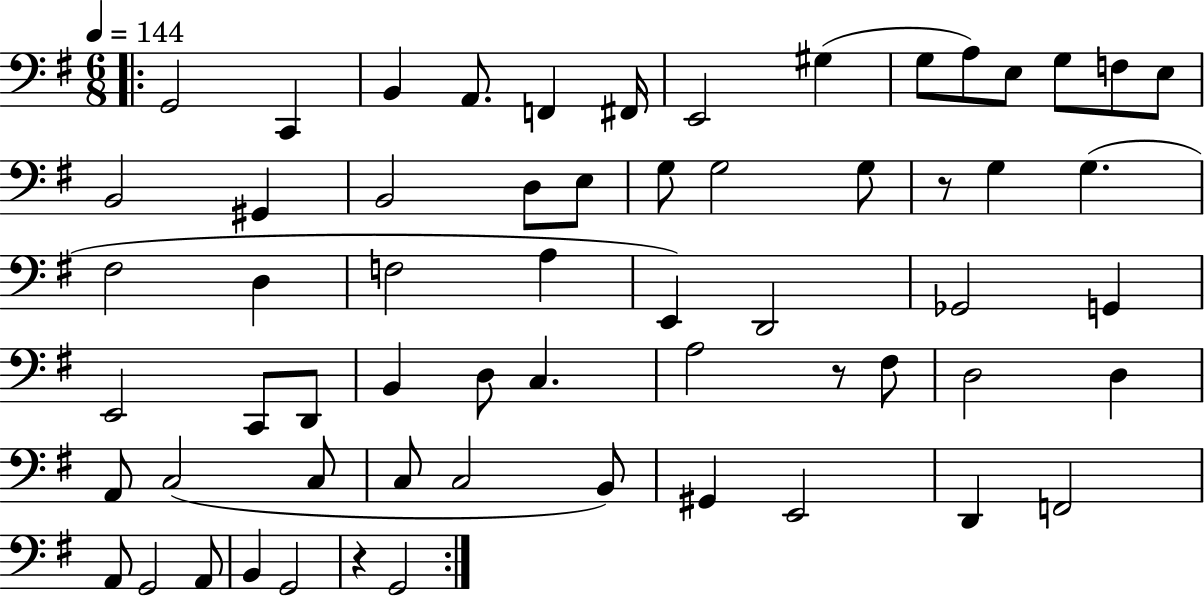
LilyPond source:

{
  \clef bass
  \numericTimeSignature
  \time 6/8
  \key g \major
  \tempo 4 = 144
  \repeat volta 2 { \bar ".|:" g,2 c,4 | b,4 a,8. f,4 fis,16 | e,2 gis4( | g8 a8) e8 g8 f8 e8 | \break b,2 gis,4 | b,2 d8 e8 | g8 g2 g8 | r8 g4 g4.( | \break fis2 d4 | f2 a4 | e,4) d,2 | ges,2 g,4 | \break e,2 c,8 d,8 | b,4 d8 c4. | a2 r8 fis8 | d2 d4 | \break a,8 c2( c8 | c8 c2 b,8) | gis,4 e,2 | d,4 f,2 | \break a,8 g,2 a,8 | b,4 g,2 | r4 g,2 | }
}